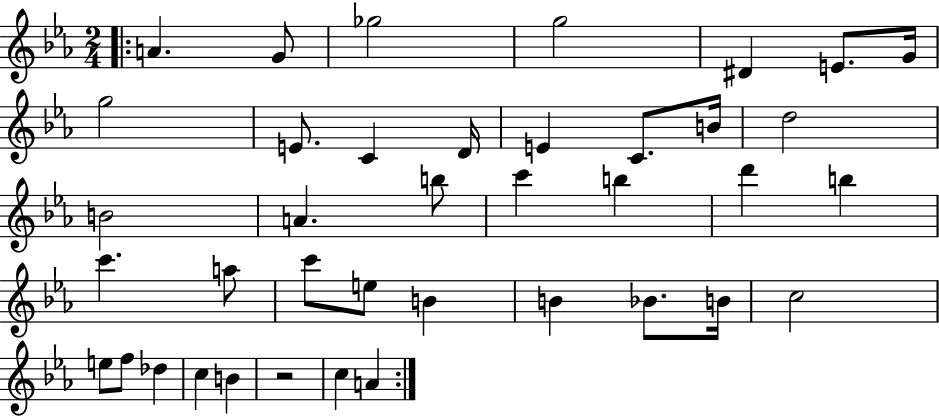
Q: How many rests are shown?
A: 1